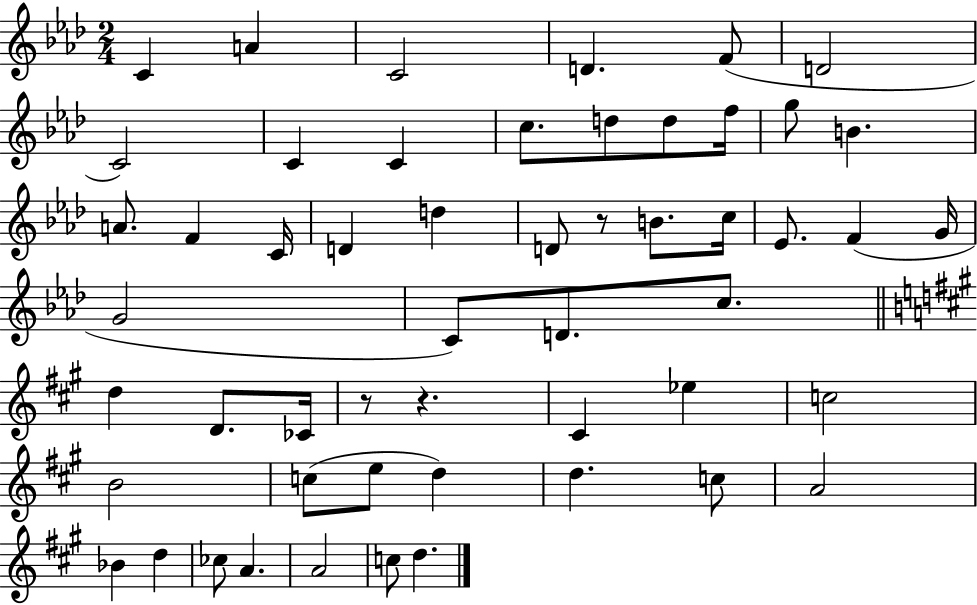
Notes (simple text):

C4/q A4/q C4/h D4/q. F4/e D4/h C4/h C4/q C4/q C5/e. D5/e D5/e F5/s G5/e B4/q. A4/e. F4/q C4/s D4/q D5/q D4/e R/e B4/e. C5/s Eb4/e. F4/q G4/s G4/h C4/e D4/e. C5/e. D5/q D4/e. Cb4/s R/e R/q. C#4/q Eb5/q C5/h B4/h C5/e E5/e D5/q D5/q. C5/e A4/h Bb4/q D5/q Cb5/e A4/q. A4/h C5/e D5/q.